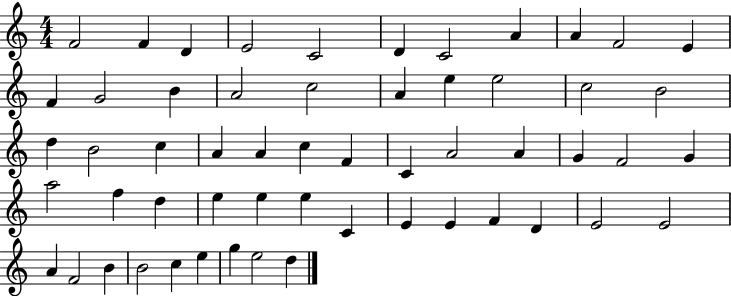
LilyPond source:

{
  \clef treble
  \numericTimeSignature
  \time 4/4
  \key c \major
  f'2 f'4 d'4 | e'2 c'2 | d'4 c'2 a'4 | a'4 f'2 e'4 | \break f'4 g'2 b'4 | a'2 c''2 | a'4 e''4 e''2 | c''2 b'2 | \break d''4 b'2 c''4 | a'4 a'4 c''4 f'4 | c'4 a'2 a'4 | g'4 f'2 g'4 | \break a''2 f''4 d''4 | e''4 e''4 e''4 c'4 | e'4 e'4 f'4 d'4 | e'2 e'2 | \break a'4 f'2 b'4 | b'2 c''4 e''4 | g''4 e''2 d''4 | \bar "|."
}